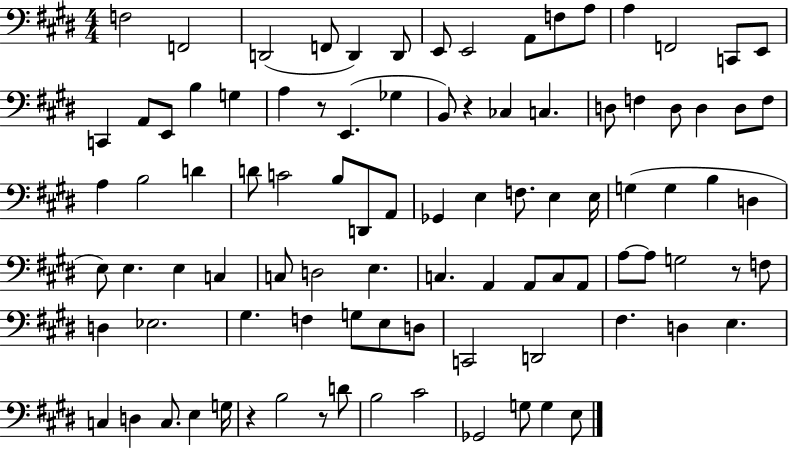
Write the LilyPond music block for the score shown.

{
  \clef bass
  \numericTimeSignature
  \time 4/4
  \key e \major
  f2 f,2 | d,2( f,8 d,4) d,8 | e,8 e,2 a,8 f8 a8 | a4 f,2 c,8 e,8 | \break c,4 a,8 e,8 b4 g4 | a4 r8 e,4.( ges4 | b,8) r4 ces4 c4. | d8 f4 d8 d4 d8 f8 | \break a4 b2 d'4 | d'8 c'2 b8 d,8 a,8 | ges,4 e4 f8. e4 e16 | g4( g4 b4 d4 | \break e8) e4. e4 c4 | c8 d2 e4. | c4. a,4 a,8 c8 a,8 | a8~ a8 g2 r8 f8 | \break d4 ees2. | gis4. f4 g8 e8 d8 | c,2 d,2 | fis4. d4 e4. | \break c4 d4 c8. e4 g16 | r4 b2 r8 d'8 | b2 cis'2 | ges,2 g8 g4 e8 | \break \bar "|."
}